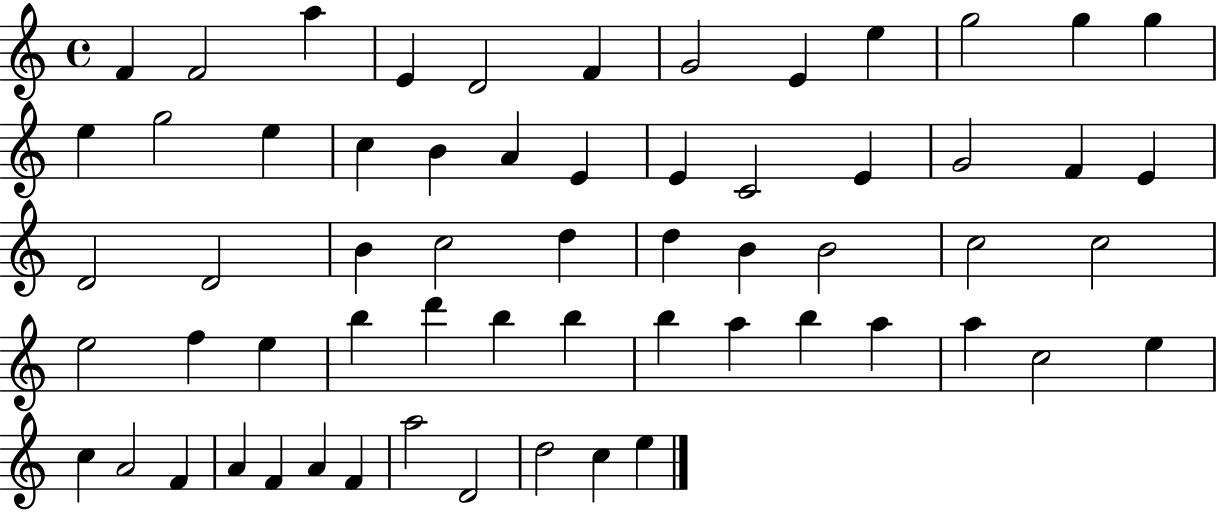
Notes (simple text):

F4/q F4/h A5/q E4/q D4/h F4/q G4/h E4/q E5/q G5/h G5/q G5/q E5/q G5/h E5/q C5/q B4/q A4/q E4/q E4/q C4/h E4/q G4/h F4/q E4/q D4/h D4/h B4/q C5/h D5/q D5/q B4/q B4/h C5/h C5/h E5/h F5/q E5/q B5/q D6/q B5/q B5/q B5/q A5/q B5/q A5/q A5/q C5/h E5/q C5/q A4/h F4/q A4/q F4/q A4/q F4/q A5/h D4/h D5/h C5/q E5/q